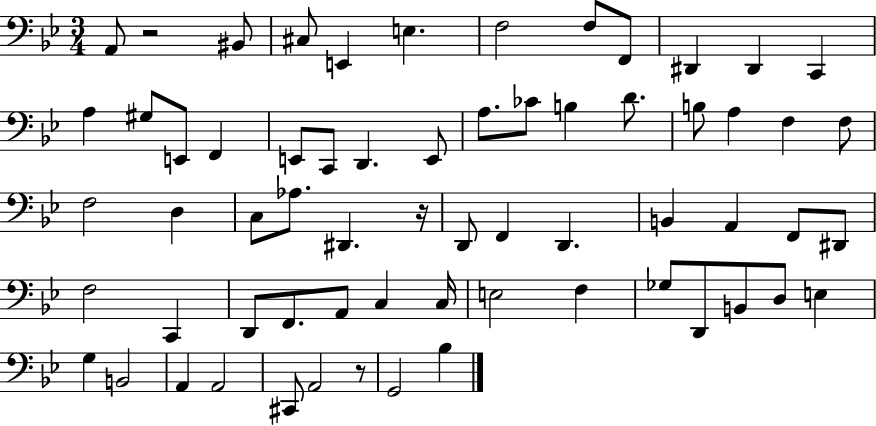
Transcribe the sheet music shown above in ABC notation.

X:1
T:
M:3/4
L:1/8
K:Bb clef=bass
A,, z4 ^B,, | ^C, =E,,2 =E,3 | F,4 F, F,, | ^D,,2 ^D,,2 C,,2 |
A,2 ^G, =E,, F,,2 | =E,, C,, D,,3 =E,, | A,3/2 _C =B,2 D3/2 | =B, A,2 F,2 F, |
F,4 D,2 | C, _A,3/2 ^D,,3 z/2 | D,, F,,2 D,,3 | =B,,2 A,,2 F,, ^D,, |
F,4 C,,2 | D,, F,,3/2 A,, C,2 C,/2 | =E,4 F,2 | _G, D,, =B,, D, =E,2 |
G,2 =B,,4 | A,,2 A,,4 | ^C,, A,,4 z | G,,4 B,2 |]